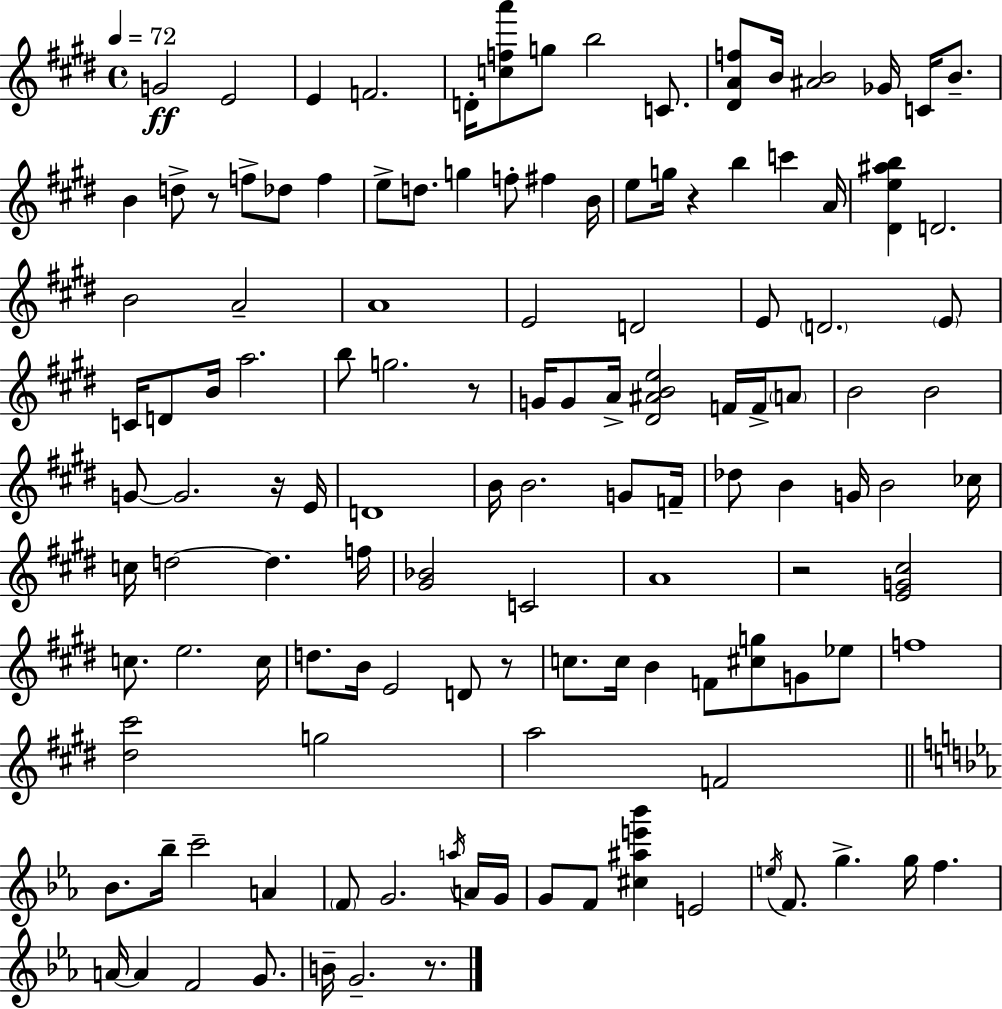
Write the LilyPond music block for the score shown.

{
  \clef treble
  \time 4/4
  \defaultTimeSignature
  \key e \major
  \tempo 4 = 72
  g'2\ff e'2 | e'4 f'2. | d'16-. <c'' f'' a'''>8 g''8 b''2 c'8. | <dis' a' f''>8 b'16 <ais' b'>2 ges'16 c'16 b'8.-- | \break b'4 d''8-> r8 f''8-> des''8 f''4 | e''8-> d''8. g''4 f''8-. fis''4 b'16 | e''8 g''16 r4 b''4 c'''4 a'16 | <dis' e'' ais'' b''>4 d'2. | \break b'2 a'2-- | a'1 | e'2 d'2 | e'8 \parenthesize d'2. \parenthesize e'8 | \break c'16 d'8 b'16 a''2. | b''8 g''2. r8 | g'16 g'8 a'16-> <dis' ais' b' e''>2 f'16 f'16-> \parenthesize a'8 | b'2 b'2 | \break g'8~ g'2. r16 e'16 | d'1 | b'16 b'2. g'8 f'16-- | des''8 b'4 g'16 b'2 ces''16 | \break c''16 d''2~ d''4. f''16 | <gis' bes'>2 c'2 | a'1 | r2 <e' g' cis''>2 | \break c''8. e''2. c''16 | d''8. b'16 e'2 d'8 r8 | c''8. c''16 b'4 f'8 <cis'' g''>8 g'8 ees''8 | f''1 | \break <dis'' cis'''>2 g''2 | a''2 f'2 | \bar "||" \break \key c \minor bes'8. bes''16-- c'''2-- a'4 | \parenthesize f'8 g'2. \acciaccatura { a''16 } a'16 g'16 | g'8 f'8 <cis'' ais'' e''' bes'''>4 e'2 | \acciaccatura { e''16 } f'8. g''4.-> g''16 f''4. | \break a'16~ a'4 f'2 g'8. | b'16-- g'2.-- r8. | \bar "|."
}